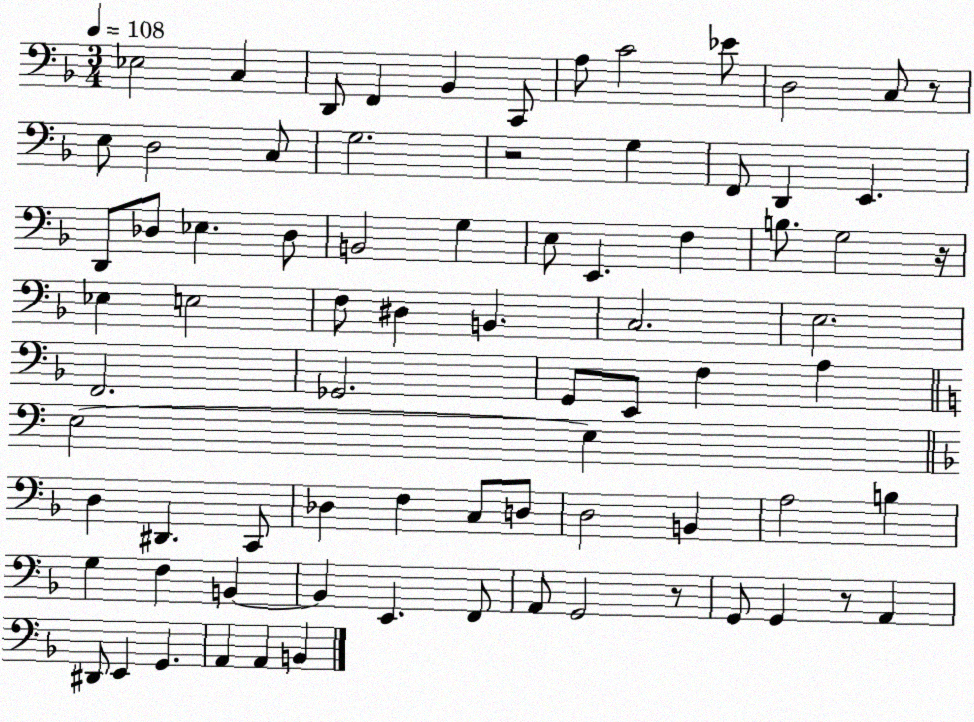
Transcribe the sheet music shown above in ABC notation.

X:1
T:
M:3/4
L:1/8
Q:1/4=108
K:F clef=bass
_E,4 C,2 | D,, F,,2 B,,2 C,, | A, C4 _E | D,4 C, z |
E, D,4 C, | G,6 | z4 G,2 | F,, D,,2 E,,3 |
D,, _D, _E,3 _D, | =B,,4 G,2 | E, E,,3 F,2 | =B,3/2 G,4 z/2 |
_E,2 =E,4 | F, ^D,2 =B,,3 | C,6 | E,6 |
F,,6 | _G,,6 | G,, E,, F,2 A,2 ||
K:Am clef=bass
E,4- E,2 ||
K:F clef=bass
D,2 ^D,,3 C,, | _D,2 F,2 C, =D, | D,4 =B,,2 | A,4 =B,2 |
G,2 F,2 =B,,2- | =B,,2 E,,3 F,, | A,, G,,4 z | G,, G,,2 z A,,2 |
^D,, E,,2 G,,3 | A,,2 A,,2 =B,,2 |]